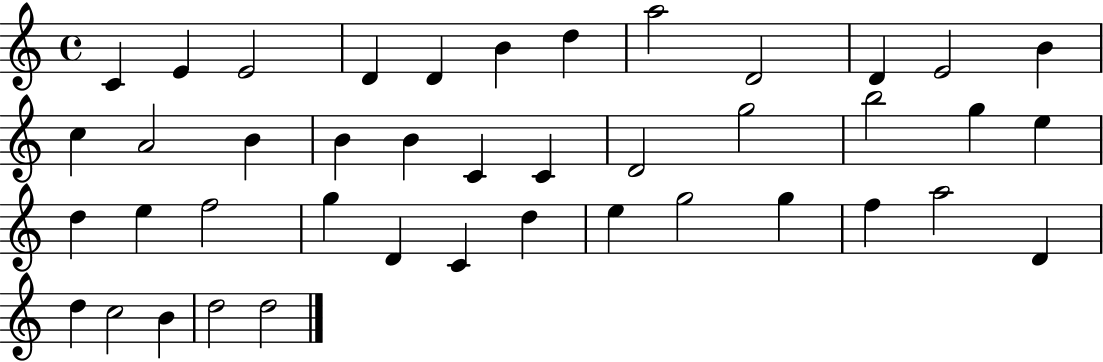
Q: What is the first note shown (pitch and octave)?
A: C4